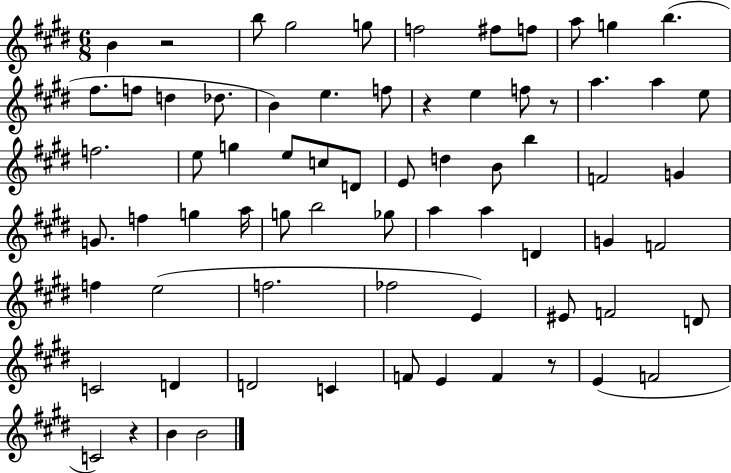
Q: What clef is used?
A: treble